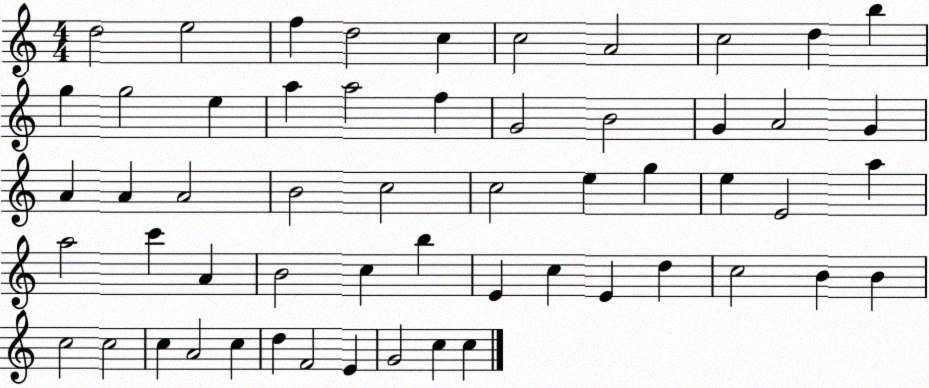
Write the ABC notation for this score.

X:1
T:
M:4/4
L:1/8
K:C
d4 e4 | f2 d4 c2 | c4 A4 | c4 d2 b2 |
g2 g4 e2 | a2 a4 f2 | G4 B4 | G2 A4 G2 |
A2 A2 A4 | B4 c4 | c4 e2 g2 | e2 E4 a2 |
a4 c'2 A2 | B4 c2 b2 | E2 c2 E2 d2 | c4 B2 B2 |
c4 c4 | c2 A4 c2 | d2 F4 E2 | G4 c2 c2 |]